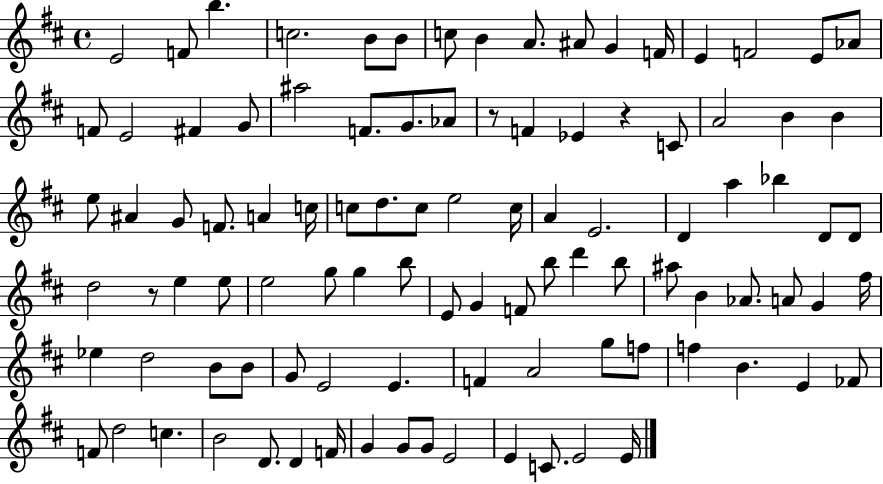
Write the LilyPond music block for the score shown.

{
  \clef treble
  \time 4/4
  \defaultTimeSignature
  \key d \major
  e'2 f'8 b''4. | c''2. b'8 b'8 | c''8 b'4 a'8. ais'8 g'4 f'16 | e'4 f'2 e'8 aes'8 | \break f'8 e'2 fis'4 g'8 | ais''2 f'8. g'8. aes'8 | r8 f'4 ees'4 r4 c'8 | a'2 b'4 b'4 | \break e''8 ais'4 g'8 f'8. a'4 c''16 | c''8 d''8. c''8 e''2 c''16 | a'4 e'2. | d'4 a''4 bes''4 d'8 d'8 | \break d''2 r8 e''4 e''8 | e''2 g''8 g''4 b''8 | e'8 g'4 f'8 b''8 d'''4 b''8 | ais''8 b'4 aes'8. a'8 g'4 fis''16 | \break ees''4 d''2 b'8 b'8 | g'8 e'2 e'4. | f'4 a'2 g''8 f''8 | f''4 b'4. e'4 fes'8 | \break f'8 d''2 c''4. | b'2 d'8. d'4 f'16 | g'4 g'8 g'8 e'2 | e'4 c'8. e'2 e'16 | \break \bar "|."
}